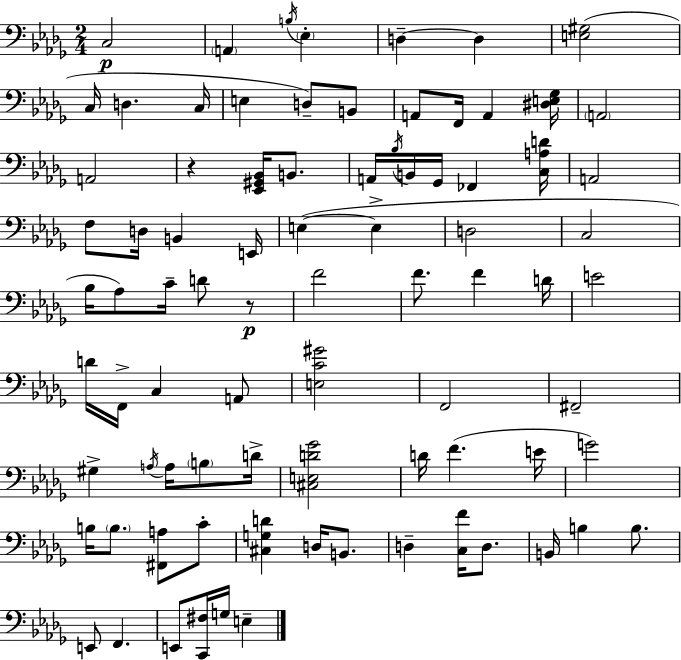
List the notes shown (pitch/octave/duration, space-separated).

C3/h A2/q {B3/s} Eb3/q D3/q D3/q [E3,G#3]/h C3/s D3/q. C3/s E3/q D3/e B2/e A2/e F2/s A2/q [D#3,E3,Gb3]/s A2/h A2/h R/q [Eb2,G#2,Bb2]/s B2/e. A2/s {Bb3/s} B2/s Gb2/s Fb2/q [C3,A3,D4]/s A2/h F3/e D3/s B2/q E2/s E3/q E3/q D3/h C3/h Bb3/s Ab3/e C4/s D4/e R/e F4/h F4/e. F4/q D4/s E4/h D4/s F2/s C3/q A2/e [E3,C4,G#4]/h F2/h F#2/h G#3/q {A3/s} A3/s B3/e D4/s [C#3,E3,D4,Gb4]/h D4/s F4/q. E4/s G4/h B3/s B3/e. [F#2,A3]/e C4/e [C#3,G3,D4]/q D3/s B2/e. D3/q [C3,F4]/s D3/e. B2/s B3/q B3/e. E2/e F2/q. E2/e [C2,F#3]/s G3/s E3/q